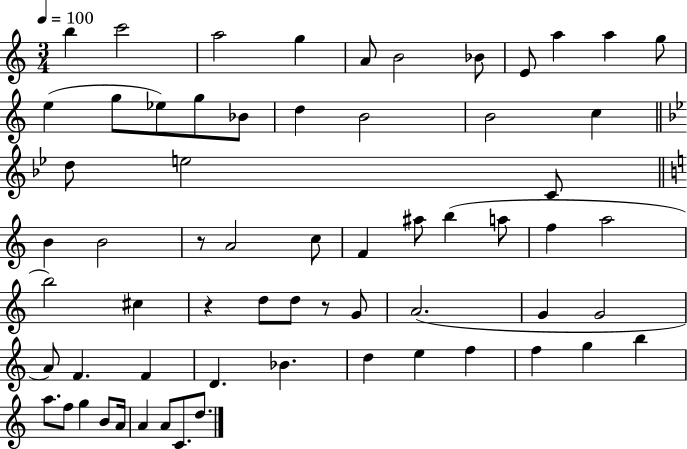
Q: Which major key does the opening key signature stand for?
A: C major